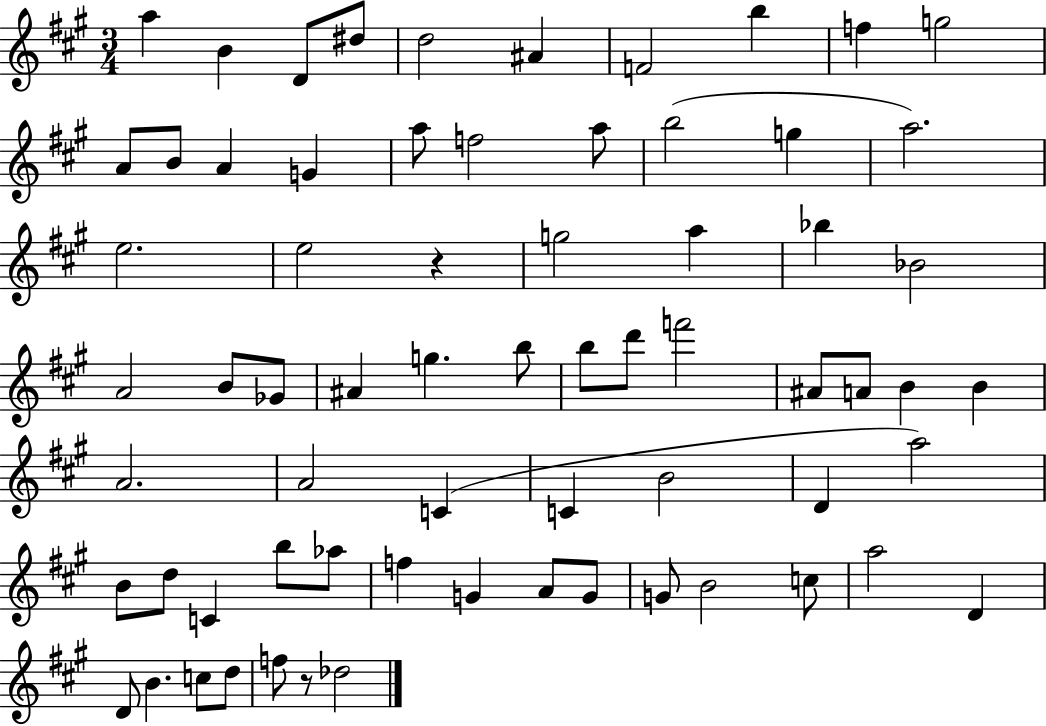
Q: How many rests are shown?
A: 2